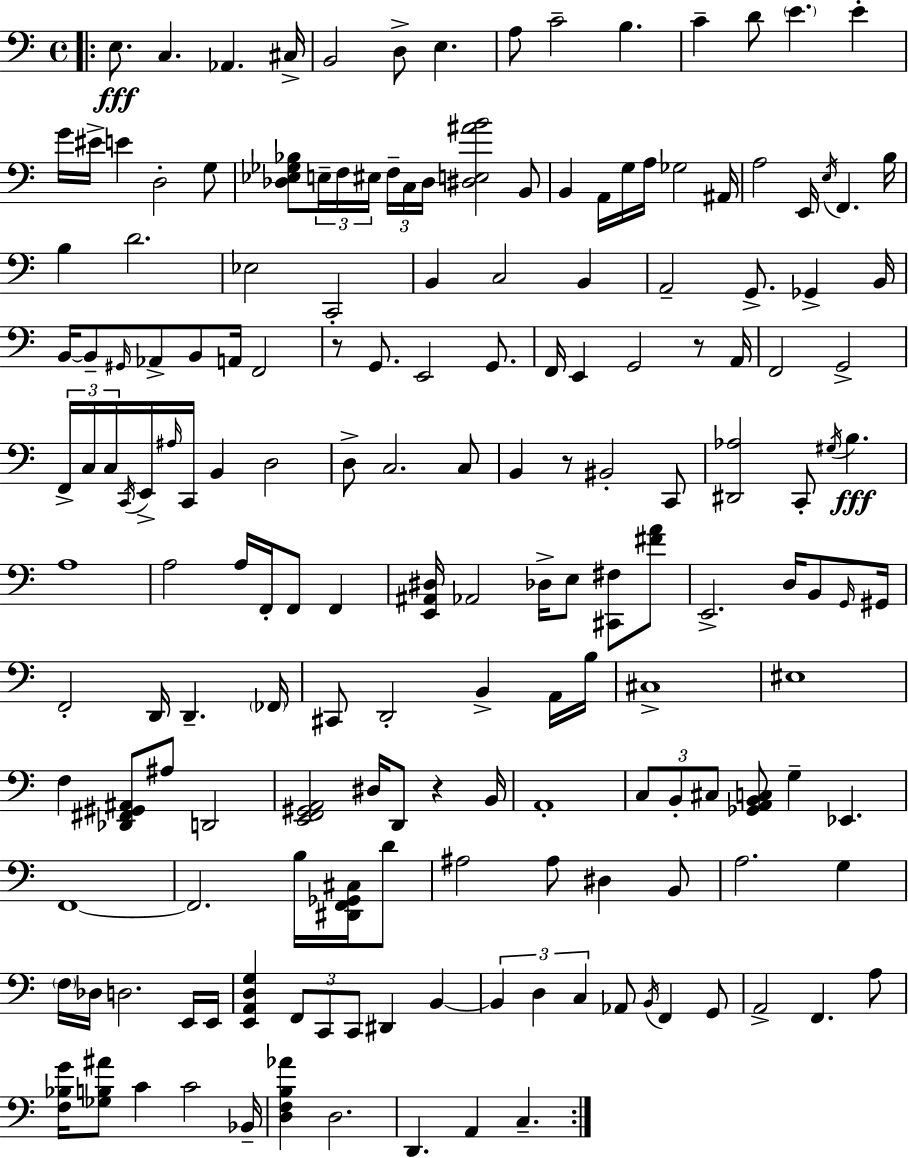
E3/e. C3/q. Ab2/q. C#3/s B2/h D3/e E3/q. A3/e C4/h B3/q. C4/q D4/e E4/q. E4/q G4/s E#4/s E4/q D3/h G3/e [Db3,Eb3,Gb3,Bb3]/e 3(E3/s F3/s E#3/s) 3(F3/s C3/s Db3/s) [D#3,E3,A#4,B4]/h B2/e B2/q A2/s G3/s A3/s Gb3/h A#2/s A3/h E2/s {E3/s} F2/q. B3/s B3/q D4/h. Eb3/h C2/h B2/q C3/h B2/q A2/h G2/e. Gb2/q B2/s B2/s B2/e {G#2/s} Ab2/e B2/e A2/s F2/h R/e G2/e. E2/h G2/e. F2/s E2/q G2/h R/e A2/s F2/h G2/h 3(F2/s C3/s C3/s) {C2/s} E2/s {A#3/s} C2/s B2/q D3/h D3/e C3/h. C3/e B2/q R/e B#2/h C2/e [D#2,Ab3]/h C2/e {G#3/s} B3/q. A3/w A3/h A3/s F2/s F2/e F2/q [E2,A#2,D#3]/s Ab2/h Db3/s E3/e [C#2,F#3]/e [F#4,A4]/e E2/h. D3/s B2/e {G2/s} G#2/s F2/h D2/s D2/q. Fb2/s C#2/e D2/h B2/q A2/s B3/s C#3/w E#3/w F3/q [Db2,F#2,G#2,A#2]/e A#3/e D2/h [E2,F2,G#2,A2]/h D#3/s D2/e R/q B2/s A2/w 3(C3/e B2/e C#3/e) [Gb2,A2,B2,C3]/e G3/q Eb2/q. F2/w F2/h. B3/s [D#2,F2,Gb2,C#3]/s D4/e A#3/h A#3/e D#3/q B2/e A3/h. G3/q F3/s Db3/s D3/h. E2/s E2/s [E2,A2,D3,G3]/q 3(F2/e C2/e C2/e) D#2/q B2/q 3(B2/q D3/q C3/q) Ab2/e {B2/s} F2/q G2/e A2/h F2/q. A3/e [F3,Bb3,G4]/s [Gb3,B3,A#4]/e C4/q C4/h Bb2/s [D3,F3,B3,Ab4]/q D3/h. D2/q. A2/q C3/q.